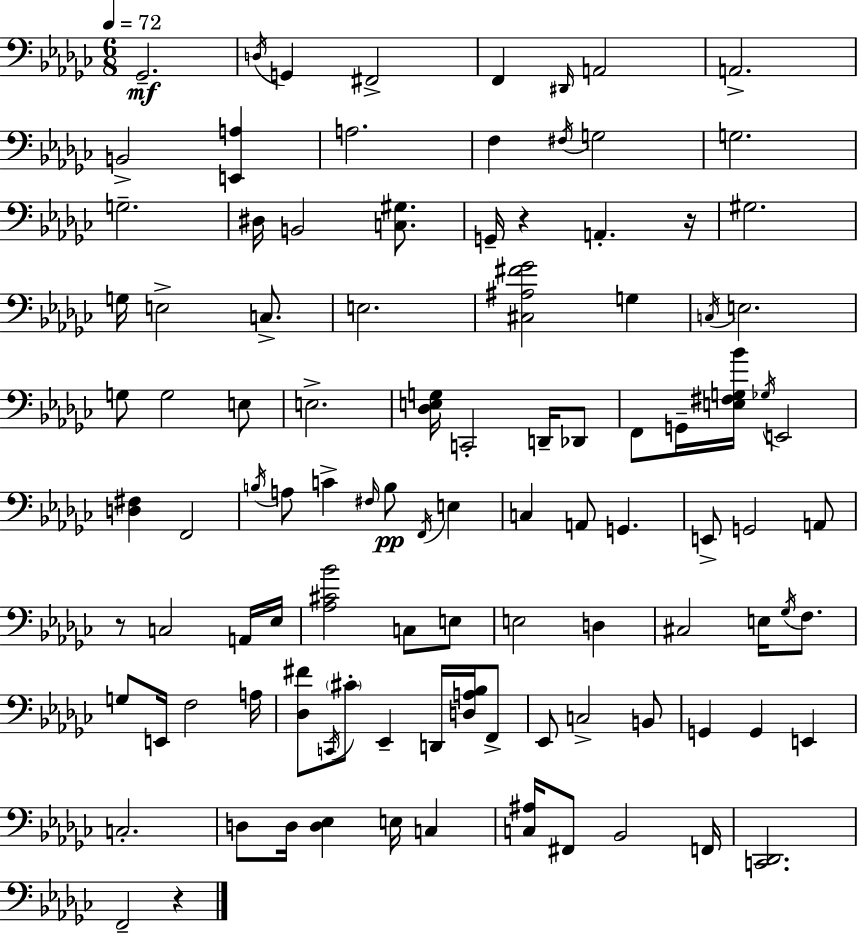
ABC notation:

X:1
T:
M:6/8
L:1/8
Q:1/4=72
K:Ebm clef=bass
!mf!!tenuto!G,,6 | {/=D,/2} =G,,2 !accent!^F,,4 | F,,2 {^D,,/2} =A,,4 | !accent!=A,,6 |
!accent!=B,,4 [=E,,=A,]2 | =A,6 | F,2 {/^F,/2} =G,4 | =G,6 |
!tenuto!=G,6 | ^D,/2 =B,,4 [=C,^G,]3/2 | !tenuto!=G,,/2 z2 .=A,,3 z/2 | ^G,6 |
=G,/2 !accent!=E,4 !accent!=C,3/2 | =E,6 | [^C,^A,^FG]4 =G,2 | {/=C,/2} =E,6 |
=G, =G,4 =E, | !accent!=E,6 | [D,=E,=G,]/2 .=C,,4 !tenuto!=D,,/2 _D,, | F,, !tenuto!=G,,/2 [=E,^F,=G,B]/2 {/_G,/2} =E,,4 |
[=D,^F,]2 =F,,4 | {/=B,/2} =A, !accent!=C2 {^F,/2} !pp!=B, {/=F,,/2} =E,2 | =C,2 =A,, =G,,3 | !accent!=E,, =G,,4 =A,, |
z =C,4 =A,,/2 E,/2 | [A,^CB]4 =C, =E, | =E,4 =D,2 | ^C,4 =E,/2 {/G,/2} F,3/2 |
=G, =E,,/2 F,4 =A,/2 | [D,^F] {/=C,,/2} .^C !tenuto!E,,2 =D,,/2 [=D,=A,B,]/2 !accent!=F,, | E,, !accent!=C,4 =B,, | =G,,2 =G,,2 =E,,2 |
.=C,6 | =D, =D,/2 [=D,E,]2 =E,/2 =C,2 | [=C,^A,]/2 ^F,, B,,4 =F,,/2 | [=C,,D,,]6 |
!tenuto!F,,4 z2 |]